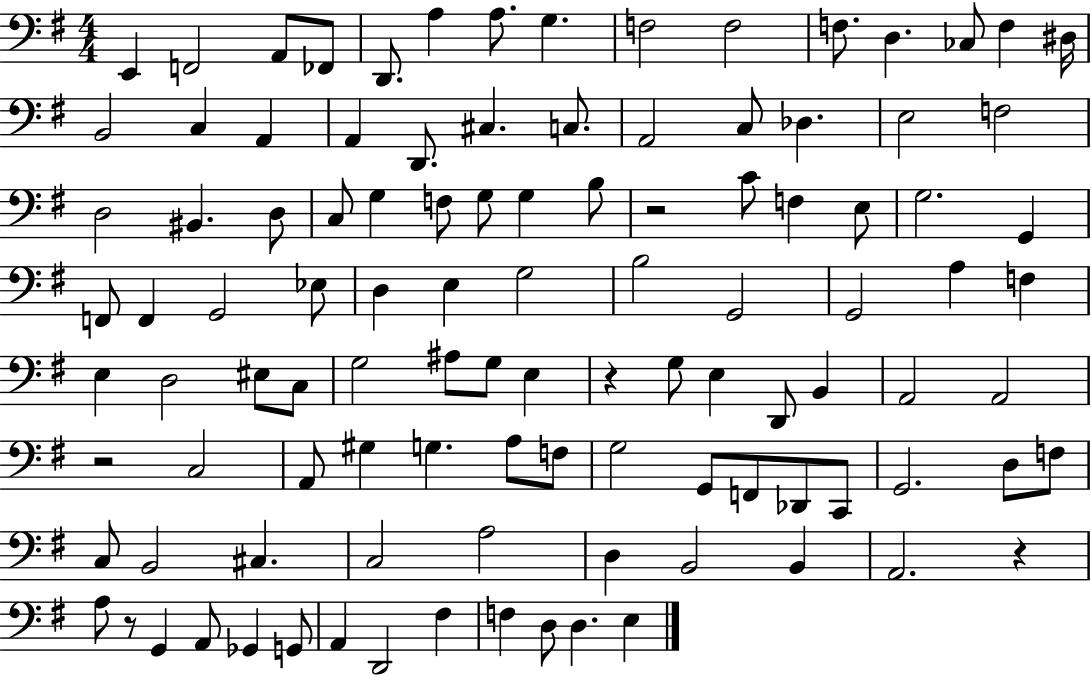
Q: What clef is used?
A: bass